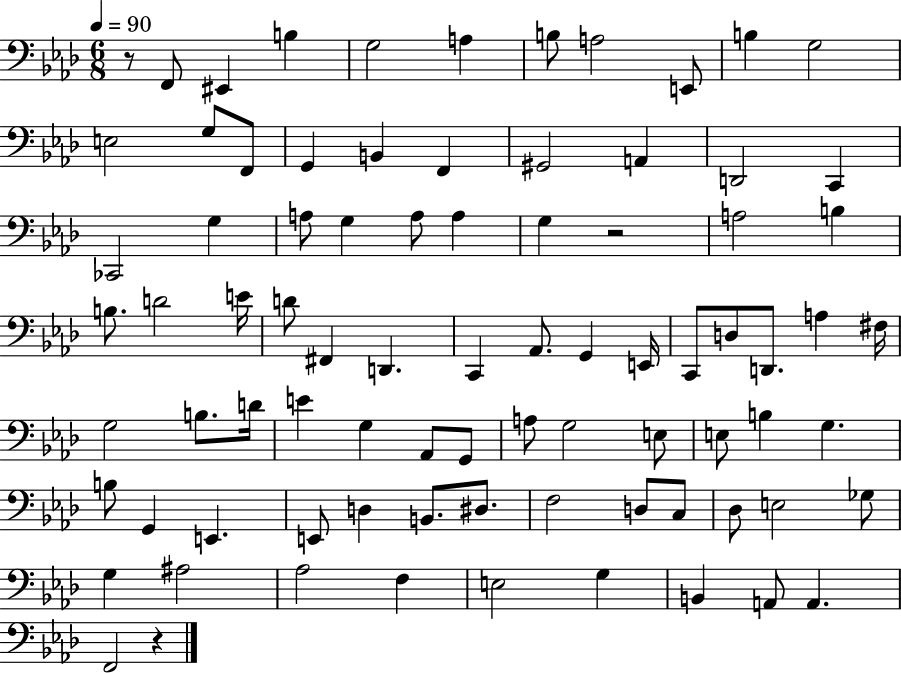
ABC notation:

X:1
T:
M:6/8
L:1/8
Q:1/4=90
K:Ab clef=bass
z F,, ^E,,2 =B,2 | G,4 =A,2 | =B, =A,4 =E,, | =B,2 G,4 |
=E,4 G, F,, | G,,2 =B,,2 F,,2 | ^G,,4 =A,,2 | =D,,4 C,,2 |
_C,,4 G,2 | =A, G,2 =A, =A,2 | G,2 z4 | =A,4 =B,2 |
=B,3/2 =D4 =E/2 | =D ^F,,2 =D,,3 | C,,2 A,,3/2 G,,2 =E,,/2 | C,, =D, =D,,3/2 =A,2 ^F,/2 |
G,4 =B,3/2 =D/2 | =E2 G,2 A,, G,, | =A, G,4 =E, | =E, =B,2 G,3 |
=B, G,,2 =E,,3 | =E,, =D,2 =B,,3/2 ^D,3/2 | F,4 =D, C, | D, =E,4 _G, |
G,2 ^A,4 | A,4 F,2 | =E,4 G,2 | =B,,2 =A,, =A,,3 |
F,,4 z2 |]